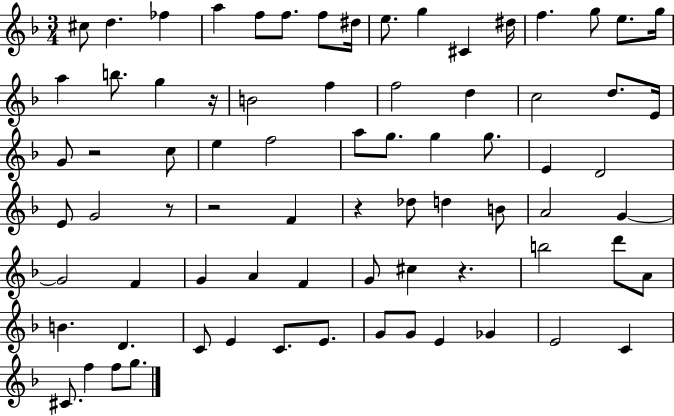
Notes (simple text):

C#5/e D5/q. Fb5/q A5/q F5/e F5/e. F5/e D#5/s E5/e. G5/q C#4/q D#5/s F5/q. G5/e E5/e. G5/s A5/q B5/e. G5/q R/s B4/h F5/q F5/h D5/q C5/h D5/e. E4/s G4/e R/h C5/e E5/q F5/h A5/e G5/e. G5/q G5/e. E4/q D4/h E4/e G4/h R/e R/h F4/q R/q Db5/e D5/q B4/e A4/h G4/q G4/h F4/q G4/q A4/q F4/q G4/e C#5/q R/q. B5/h D6/e A4/e B4/q. D4/q. C4/e E4/q C4/e. E4/e. G4/e G4/e E4/q Gb4/q E4/h C4/q C#4/e. F5/q F5/e G5/e.